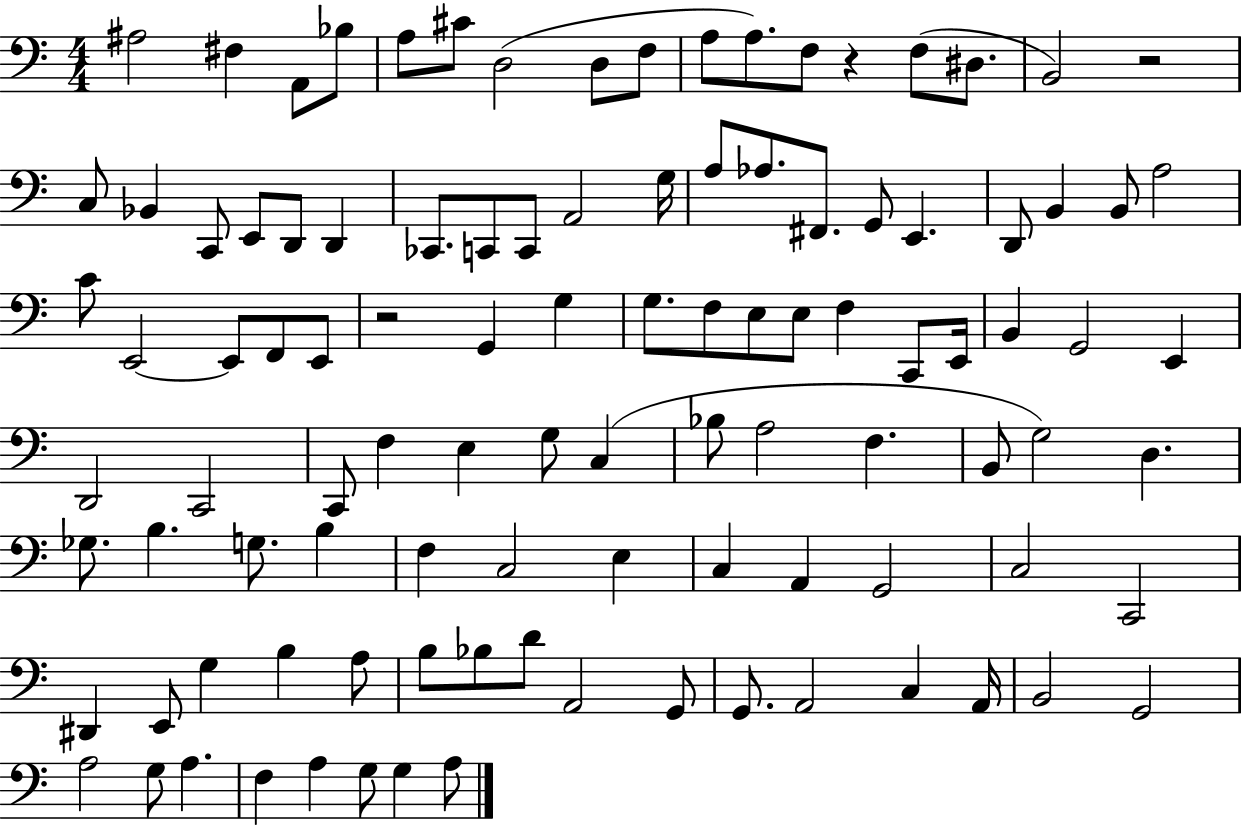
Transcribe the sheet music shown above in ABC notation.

X:1
T:
M:4/4
L:1/8
K:C clef=bass
^A,4 ^F,2 =A,, _B, | A, ^C (D,4 D, F, | A, A,3/2) F, z2 (F, ^D,3/2 | B,,4) z4 |
C, _B,,2 C,, E,, D,, D,,2 | _C,,3/2 =C,, =C,, A,,4 G,/2 | A, _A,3/2 ^F,,3/2 G,, E,,3 | D,, B,,2 B,, A,4 |
C E,,4- E,, F,, E,, | z4 G,,2 G,2 | G,3/2 F, E, E, F,2 C,, E,,/2 | B,,2 G,,4 E,,2 |
D,,4 C,,4 | C,, F,2 E,2 G, (C,2 | _B, A,4 F,3 | B,, G,4) D,3 |
_G,3/2 B,3 =G,3/2 B,2 | F,2 C,4 E,2 | C,2 A,,2 G,,4 | C,4 C,,4 |
^D,,2 E,, G,2 B,2 A, | B, _B, D A,,4 G,, | G,,3/2 A,,4 C,2 A,,/2 | B,,4 G,,4 |
A,4 G, A,3 | F,2 A,2 G, G,2 A, |]